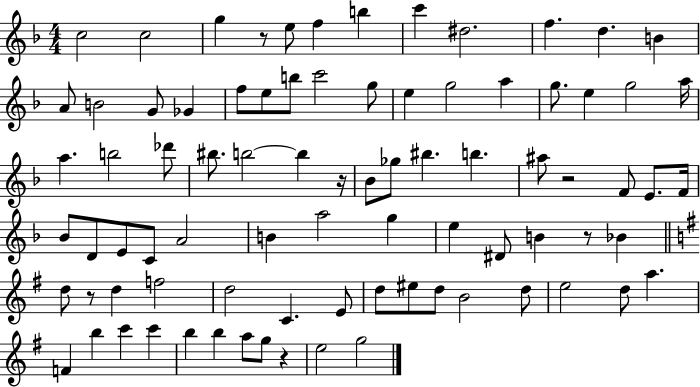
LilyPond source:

{
  \clef treble
  \numericTimeSignature
  \time 4/4
  \key f \major
  c''2 c''2 | g''4 r8 e''8 f''4 b''4 | c'''4 dis''2. | f''4. d''4. b'4 | \break a'8 b'2 g'8 ges'4 | f''8 e''8 b''8 c'''2 g''8 | e''4 g''2 a''4 | g''8. e''4 g''2 a''16 | \break a''4. b''2 des'''8 | bis''8. b''2~ b''4 r16 | bes'8 ges''8 bis''4. b''4. | ais''8 r2 f'8 e'8. f'16 | \break bes'8 d'8 e'8 c'8 a'2 | b'4 a''2 g''4 | e''4 dis'8 b'4 r8 bes'4 | \bar "||" \break \key e \minor d''8 r8 d''4 f''2 | d''2 c'4. e'8 | d''8 eis''8 d''8 b'2 d''8 | e''2 d''8 a''4. | \break f'4 b''4 c'''4 c'''4 | b''4 b''4 a''8 g''8 r4 | e''2 g''2 | \bar "|."
}